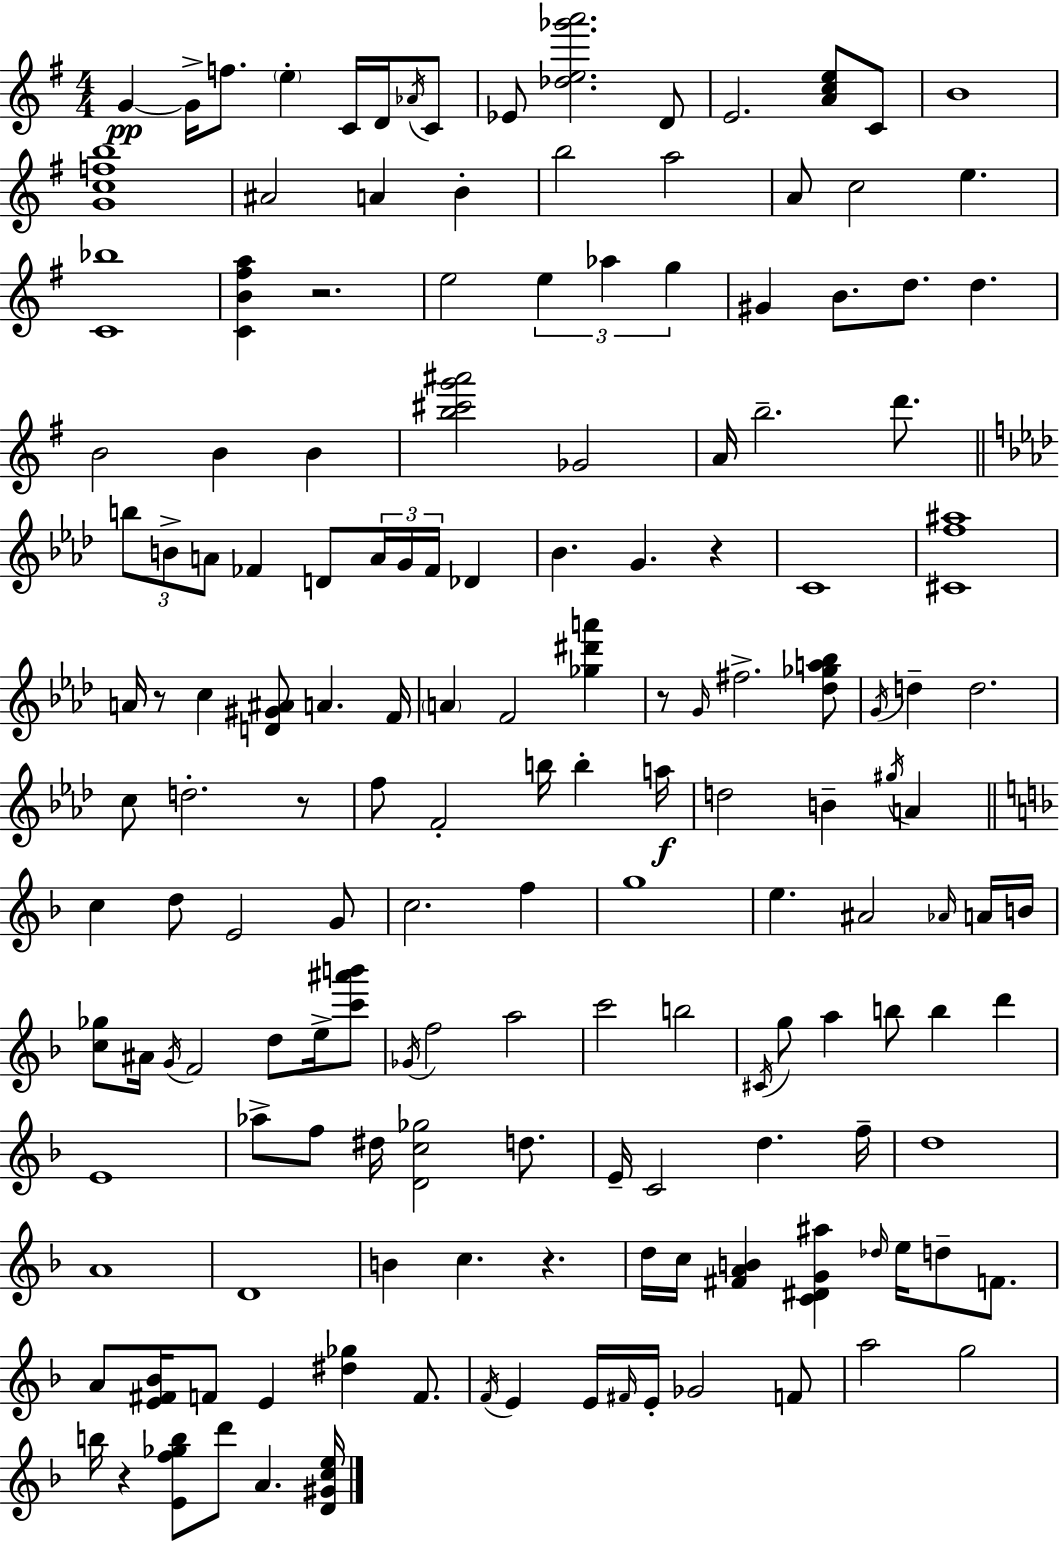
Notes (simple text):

G4/q G4/s F5/e. E5/q C4/s D4/s {Ab4/s} C4/e Eb4/e [Db5,E5,Gb6,A6]/h. D4/e E4/h. [A4,C5,E5]/e C4/e B4/w [G4,C5,F5,B5]/w A#4/h A4/q B4/q B5/h A5/h A4/e C5/h E5/q. [C4,Bb5]/w [C4,B4,F#5,A5]/q R/h. E5/h 3(E5/q Ab5/q G5/q) G#4/q B4/e. D5/e. D5/q. B4/h B4/q B4/q [B5,C#6,G6,A#6]/h Gb4/h A4/s B5/h. D6/e. 3(B5/e B4/e A4/e) Fb4/q D4/e 3(A4/s G4/s Fb4/s) Db4/q Bb4/q. G4/q. R/q C4/w [C#4,F5,A#5]/w A4/s R/e C5/q [D4,G#4,A#4]/e A4/q. F4/s A4/q F4/h [Gb5,D#6,A6]/q R/e {G4/s} F#5/h. [Db5,Gb5,A5,Bb5]/e {G4/s} D5/q D5/h. C5/e D5/h. R/e F5/e F4/h B5/s B5/q A5/s D5/h B4/q {G#5/s} A4/q C5/q D5/e E4/h G4/e C5/h. F5/q G5/w E5/q. A#4/h {Ab4/s} A4/s B4/s [C5,Gb5]/e A#4/s {G4/s} F4/h D5/e E5/s [C6,A#6,B6]/e {Gb4/s} F5/h A5/h C6/h B5/h {C#4/s} G5/e A5/q B5/e B5/q D6/q E4/w Ab5/e F5/e D#5/s [D4,C5,Gb5]/h D5/e. E4/s C4/h D5/q. F5/s D5/w A4/w D4/w B4/q C5/q. R/q. D5/s C5/s [F#4,A4,B4]/q [C4,D#4,G4,A#5]/q {Db5/s} E5/s D5/e F4/e. A4/e [E4,F#4,Bb4]/s F4/e E4/q [D#5,Gb5]/q F4/e. {F4/s} E4/q E4/s {F#4/s} E4/s Gb4/h F4/e A5/h G5/h B5/s R/q [E4,F5,Gb5,B5]/e D6/e A4/q. [D4,G#4,C5,E5]/s